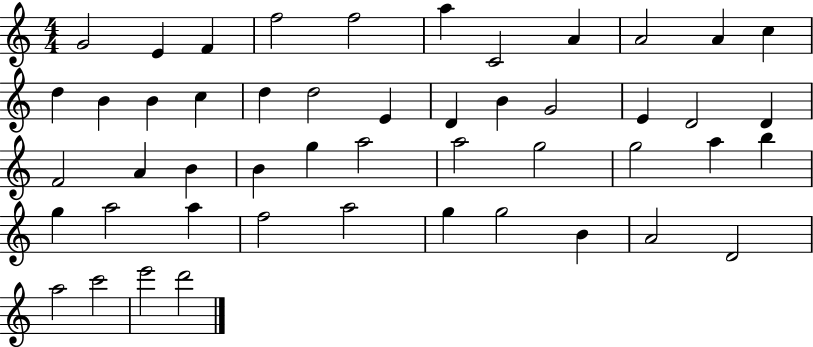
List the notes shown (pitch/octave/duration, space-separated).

G4/h E4/q F4/q F5/h F5/h A5/q C4/h A4/q A4/h A4/q C5/q D5/q B4/q B4/q C5/q D5/q D5/h E4/q D4/q B4/q G4/h E4/q D4/h D4/q F4/h A4/q B4/q B4/q G5/q A5/h A5/h G5/h G5/h A5/q B5/q G5/q A5/h A5/q F5/h A5/h G5/q G5/h B4/q A4/h D4/h A5/h C6/h E6/h D6/h